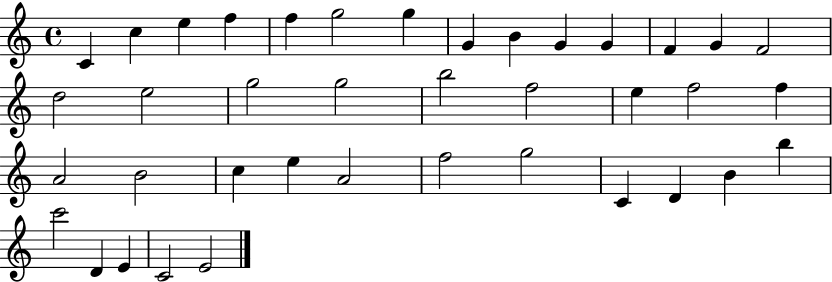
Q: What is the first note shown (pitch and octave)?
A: C4